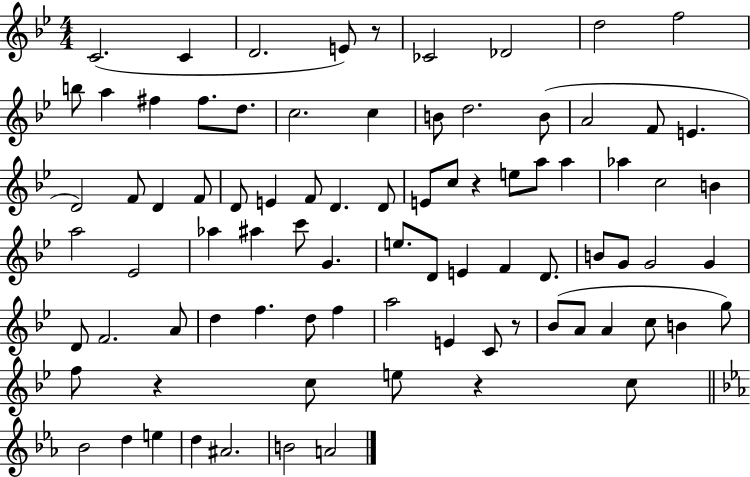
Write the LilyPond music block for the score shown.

{
  \clef treble
  \numericTimeSignature
  \time 4/4
  \key bes \major
  c'2.( c'4 | d'2. e'8) r8 | ces'2 des'2 | d''2 f''2 | \break b''8 a''4 fis''4 fis''8. d''8. | c''2. c''4 | b'8 d''2. b'8( | a'2 f'8 e'4. | \break d'2) f'8 d'4 f'8 | d'8 e'4 f'8 d'4. d'8 | e'8 c''8 r4 e''8 a''8 a''4 | aes''4 c''2 b'4 | \break a''2 ees'2 | aes''4 ais''4 c'''8 g'4. | e''8. d'8 e'4 f'4 d'8. | b'8 g'8 g'2 g'4 | \break d'8 f'2. a'8 | d''4 f''4. d''8 f''4 | a''2 e'4 c'8 r8 | bes'8( a'8 a'4 c''8 b'4 g''8) | \break f''8 r4 c''8 e''8 r4 c''8 | \bar "||" \break \key ees \major bes'2 d''4 e''4 | d''4 ais'2. | b'2 a'2 | \bar "|."
}